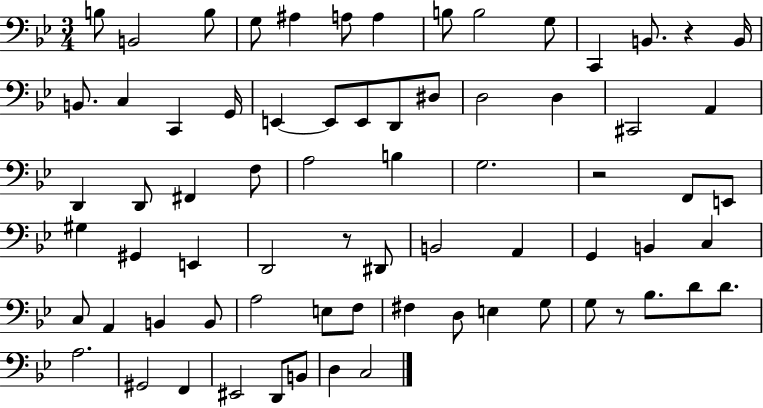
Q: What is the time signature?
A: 3/4